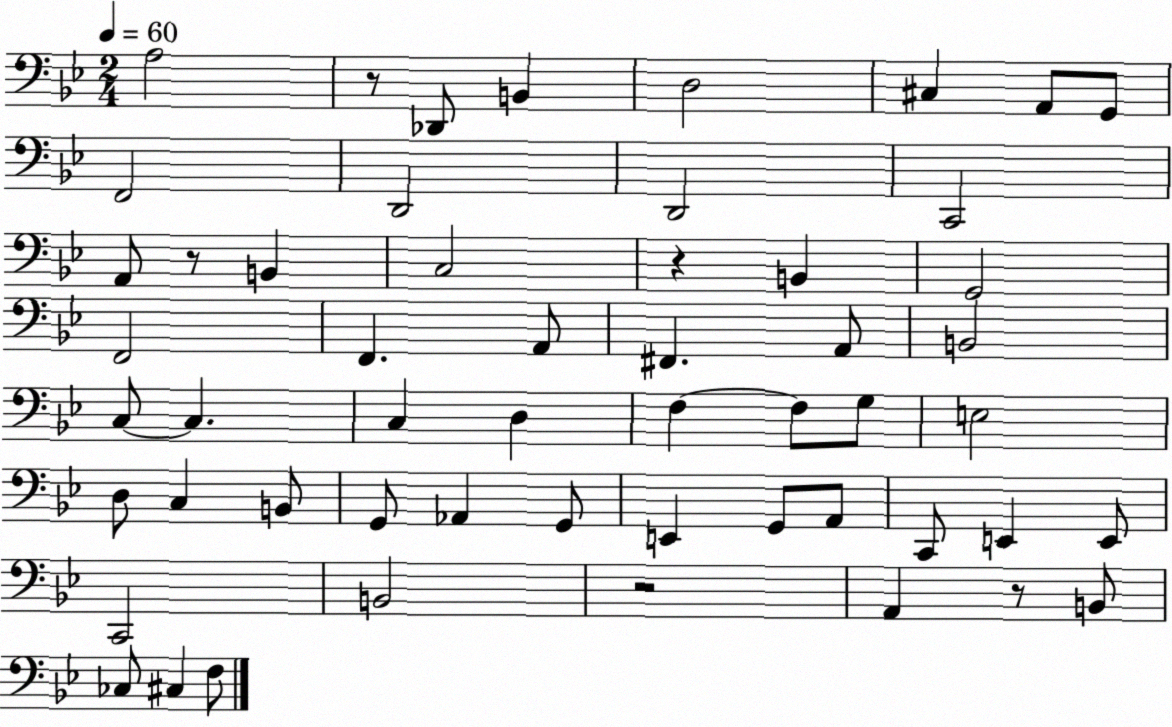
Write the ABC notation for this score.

X:1
T:
M:2/4
L:1/8
Q:1/4=60
K:Bb clef=bass
A,4 | z _D,, =B,,2 | D,4 | ^C,2 A,, G,, |
F,,4 | D,,4 | D,,4 | C,,4 |
A,, z =B,,2 | C,4 | z2 =B,,2 | G,,4 |
F,,4 | F,,3 A,, | ^F,,3 A,, | =B,,4 |
C,- C,3 | C,2 D,2 | F,2- F, G, | =E,4 |
D, C,2 =B,, | G,, _A,,2 G,, | =E,,2 G,, A,, | C,, =E,,2 =E,, |
C,,4 | =B,,4 | z4 | A,,2 z =B,, |
_C, ^C,2 F, |]